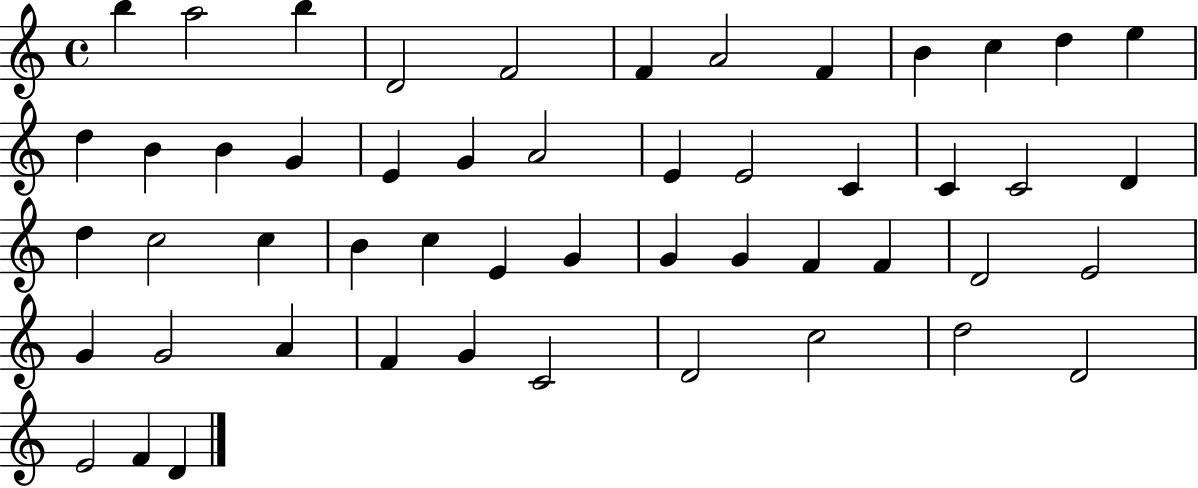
X:1
T:
M:C
L:1/8
K:C
b2 a4 b2 | D4 F4 | F2 A4 F2 | B2 c2 d2 e2 |
d2 B2 B2 G2 | E2 G2 A4 | E2 E4 C2 | C2 C4 D2 |
d2 c4 c2 | B2 c2 E2 G2 | G2 G2 F2 F2 | D4 E4 |
G2 G4 A2 | F2 G2 C4 | D4 c4 | d4 D4 |
E4 F2 D2 |]